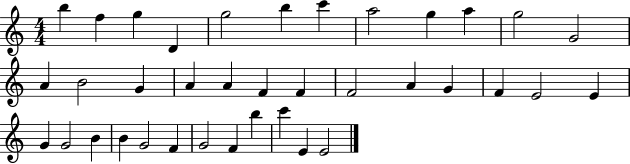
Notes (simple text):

B5/q F5/q G5/q D4/q G5/h B5/q C6/q A5/h G5/q A5/q G5/h G4/h A4/q B4/h G4/q A4/q A4/q F4/q F4/q F4/h A4/q G4/q F4/q E4/h E4/q G4/q G4/h B4/q B4/q G4/h F4/q G4/h F4/q B5/q C6/q E4/q E4/h